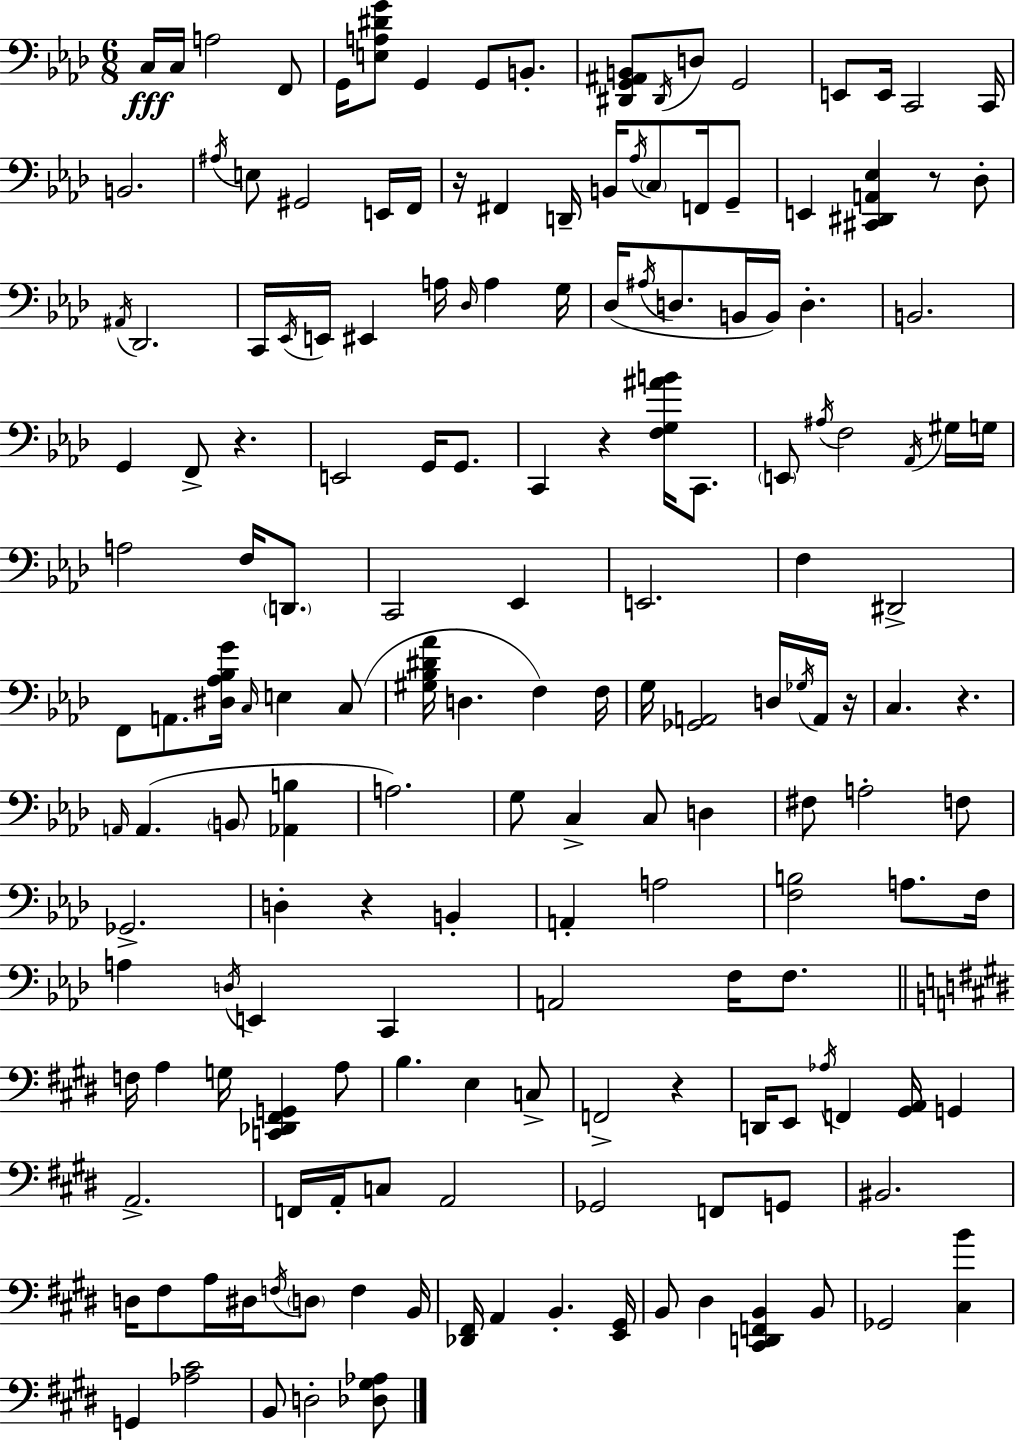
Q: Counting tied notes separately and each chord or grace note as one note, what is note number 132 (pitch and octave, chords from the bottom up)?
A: F2